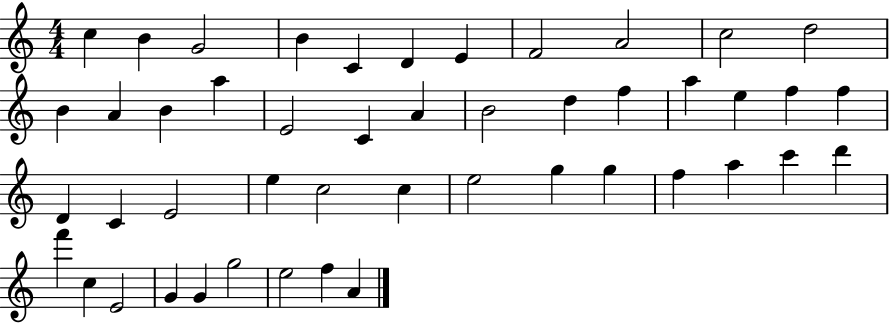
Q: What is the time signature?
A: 4/4